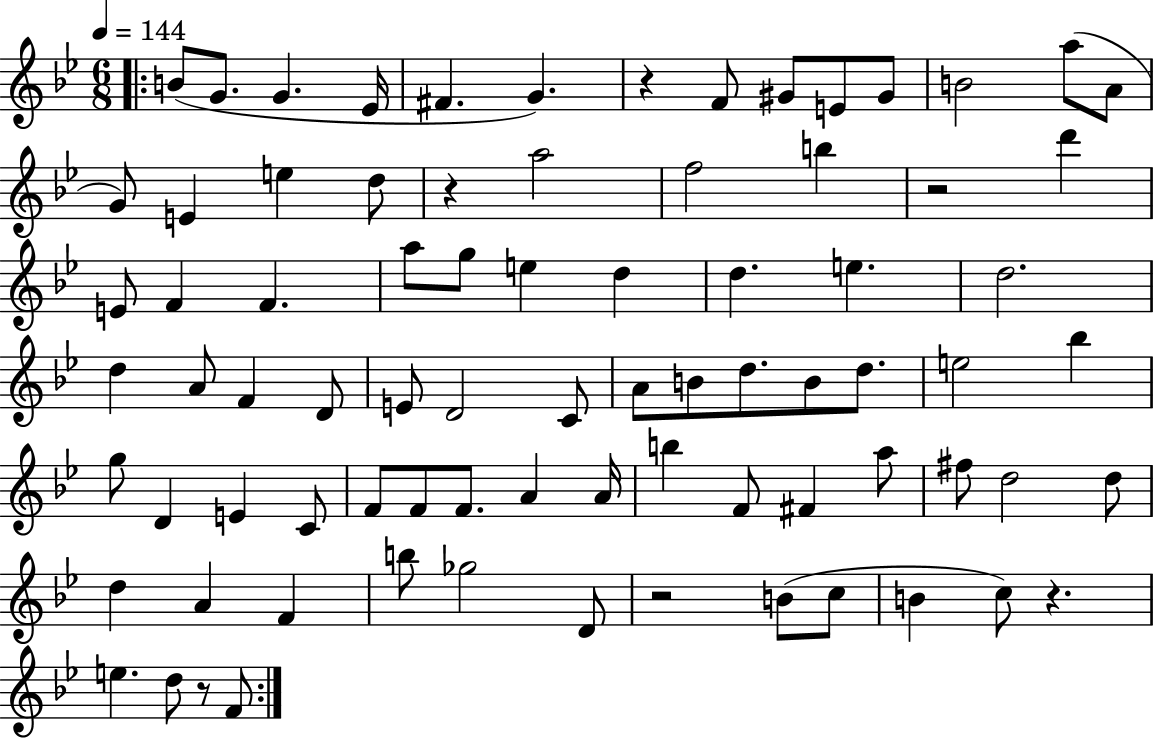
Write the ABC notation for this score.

X:1
T:
M:6/8
L:1/8
Q:1/4=144
K:Bb
|: (=B G3/2 G3 E/2 | ^F3 G3) | z2 F ^G =E ^G | =B4 (a A |
G) =E2 =e2 d | z2 a4 | f4 =b2 | z4 d'2 |
=E F2 F3 | a g =e2 d2 | d3 =e3 | d6 |
d2 A F2 D | =E D4 C | A =B d3/2 =B d3/2 | =e4 b2 |
g D2 =E2 C | F F F3/2 A2 A/2 | =b2 F ^F2 a | ^f d4 d |
d2 A2 F2 | =b _g4 D | z4 (=B c | =B2 c) z3 |
=e3 d z F :|